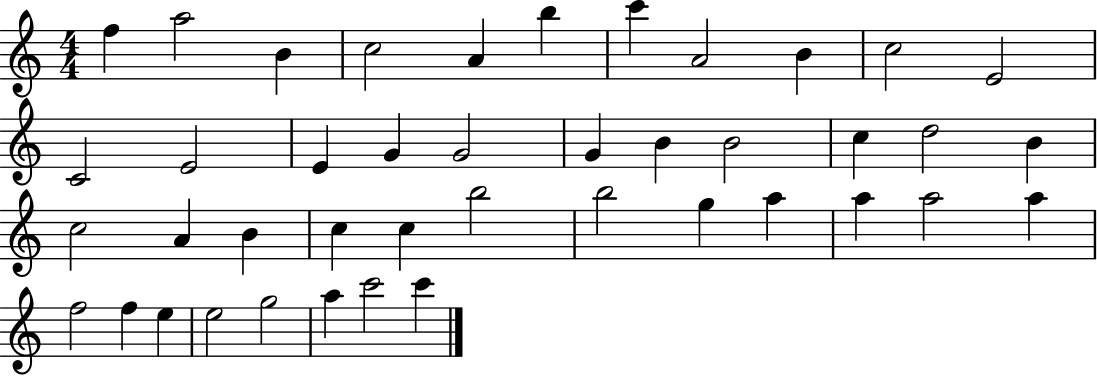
{
  \clef treble
  \numericTimeSignature
  \time 4/4
  \key c \major
  f''4 a''2 b'4 | c''2 a'4 b''4 | c'''4 a'2 b'4 | c''2 e'2 | \break c'2 e'2 | e'4 g'4 g'2 | g'4 b'4 b'2 | c''4 d''2 b'4 | \break c''2 a'4 b'4 | c''4 c''4 b''2 | b''2 g''4 a''4 | a''4 a''2 a''4 | \break f''2 f''4 e''4 | e''2 g''2 | a''4 c'''2 c'''4 | \bar "|."
}